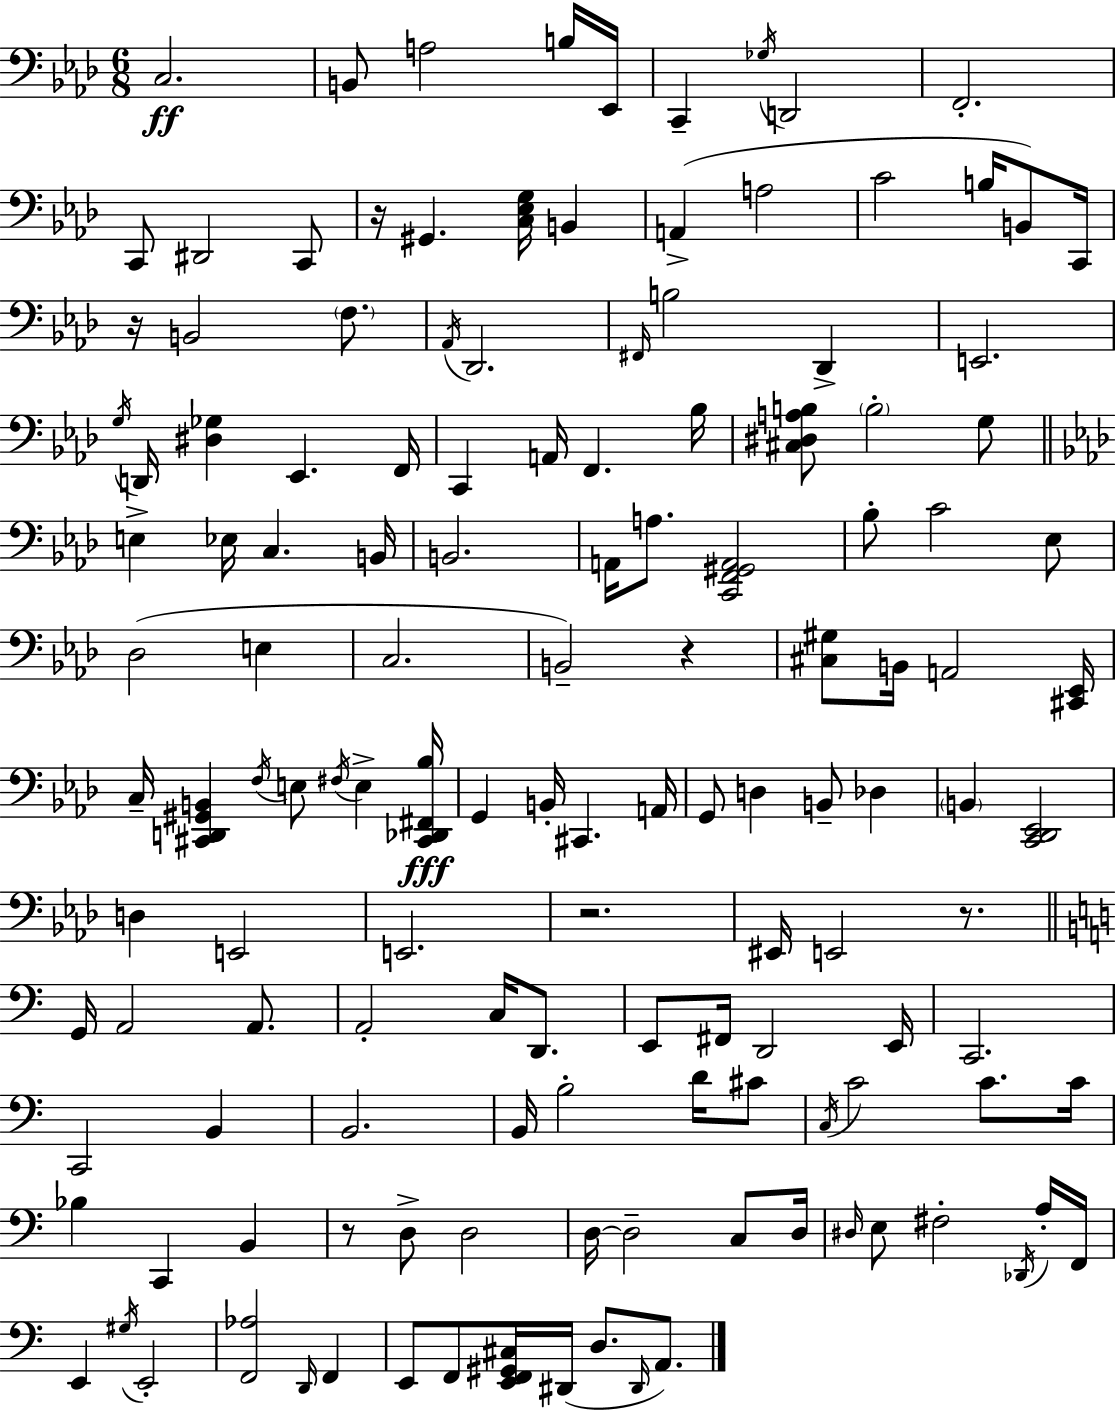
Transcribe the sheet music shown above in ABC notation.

X:1
T:
M:6/8
L:1/8
K:Fm clef=bass
!ff!C,6 | =B,, =A,4 =B,/2 E,,/2 | !tenuto!C,,2 {/_G,/2} =D,,4 | .F,,6 |
C,, ^D,,4 C,, | z/2 ^G,,3 [C,E,=G,]/2 =B,,2 | (!accent!=A,,2 =A,4 | C4 =B,/2 =B,,) C,,/2 |
z/2 =B,,4 F,3/2 | {/A,,/2} D,,6 | {^F,,/2} =B,4 !accent!D,,2 | =E,,6 |
{/G,/2} =D,,/2 [^D,_G,]2 E,,3 F,,/2 | C,,2 =A,,/2 F,,3 B,/2 | [^C,^D,=A,=B,] .=B,4 G, ||
K:Fm clef=bass
!accent!=E,2 _E,/2 C,3 =B,,/2 | =B,,6 | =A,,/2 =A,3/2 [C,,F,,^G,,=A,,]4 | .B, C4 E, |
(D,4 =E,2 | C,6 | !tenuto!=B,,4) z2 | [^C,^G,] =B,,/2 =A,,4 [^C,,E,,]/2 |
!tenuto!C,/2 [^C,,=D,,^G,,=B,,]2 {/F,/2} =E, {/^F,/2} !accent!=E,2 !fff![^C,,_D,,^F,,_B,]/2 | G,,2 .=B,,/2 ^C,,3 =A,,/2 | G,, =D,2 !tenuto!=B,, _D,2 | =B,,2 [C,,D,,E,,]4 |
=D,2 =E,,4 | =E,,6 | z6 | ^E,,/2 =E,,4 z3/2 ||
K:C clef=bass
G,,/2 A,,4 A,,3/2 | .A,,4 C,/2 D,,3/2 | E,, ^F,,/2 D,,4 E,,/2 | C,,6 |
C,,4 B,,2 | B,,6 | B,,/2 .B,4 D/2 ^C | {/C,/2} C4 C3/2 C/2 |
_B,2 C,,2 =B,,2 | z !accent!D, D,4 | D,/2- !tenuto!D,4 C, D,/2 | {^D,/2} E, .^F,4 {/_D,,/2} .A,/2 =F,,/2 |
E,,2 {/^G,/2} .E,,4 | [F,,_A,]4 {D,,/2} F,,2 | E,, F,, [E,,F,,^G,,^C,]/2 (^D,,/2 =D,3/2 {^D,,/2} A,,3/2) |]